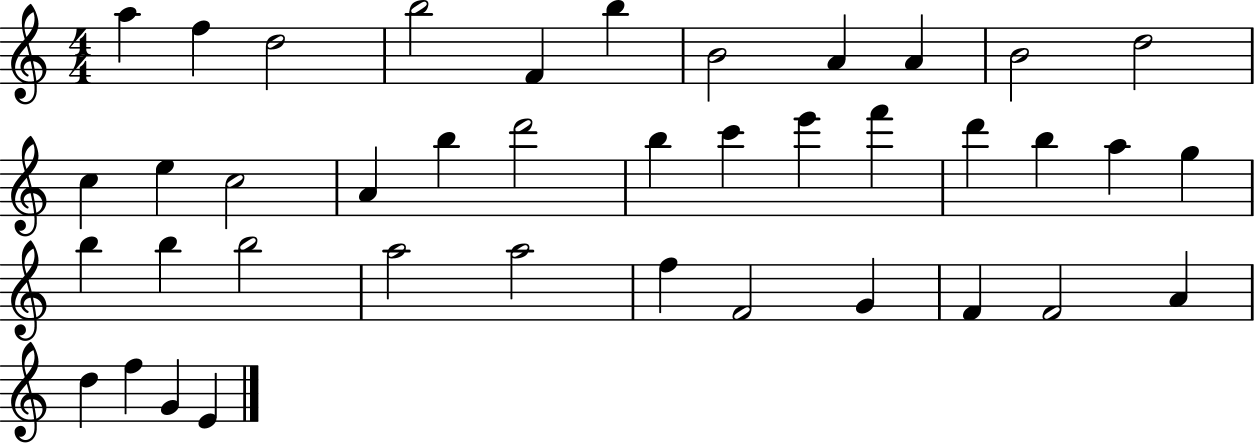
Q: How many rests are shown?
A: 0